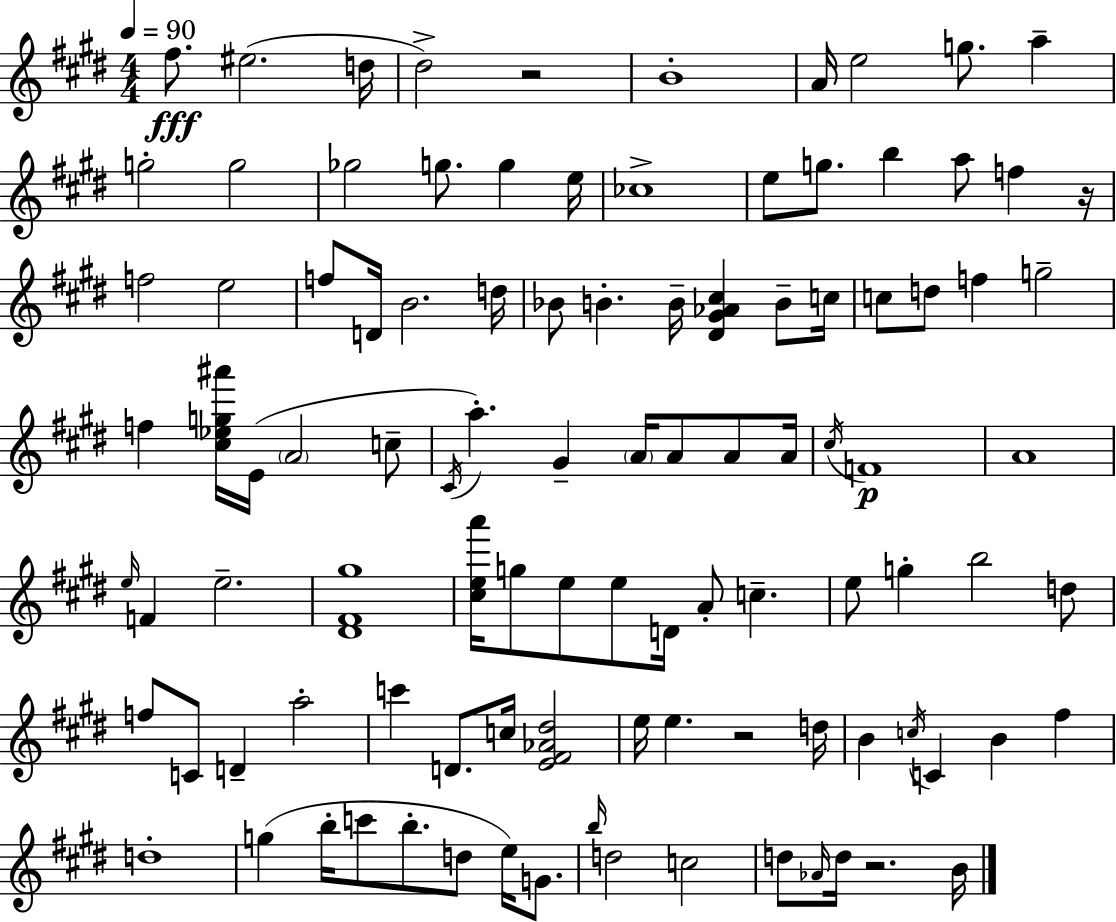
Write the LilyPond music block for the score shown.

{
  \clef treble
  \numericTimeSignature
  \time 4/4
  \key e \major
  \tempo 4 = 90
  fis''8.\fff eis''2.( d''16 | dis''2->) r2 | b'1-. | a'16 e''2 g''8. a''4-- | \break g''2-. g''2 | ges''2 g''8. g''4 e''16 | ces''1-> | e''8 g''8. b''4 a''8 f''4 r16 | \break f''2 e''2 | f''8 d'16 b'2. d''16 | bes'8 b'4.-. b'16-- <dis' gis' aes' cis''>4 b'8-- c''16 | c''8 d''8 f''4 g''2-- | \break f''4 <cis'' ees'' g'' ais'''>16 e'16( \parenthesize a'2 c''8-- | \acciaccatura { cis'16 } a''4.-.) gis'4-- \parenthesize a'16 a'8 a'8 a'16 | \acciaccatura { cis''16 }\p f'1 | a'1 | \break \grace { e''16 } f'4 e''2.-- | <dis' fis' gis''>1 | <cis'' e'' a'''>16 g''8 e''8 e''8 d'16 a'8-. c''4.-- | e''8 g''4-. b''2 d''8 | \break f''8 c'8 d'4-- a''2-. | c'''4 d'8. c''16 <e' fis' aes' dis''>2 | e''16 e''4. r2 d''16 | b'4 \acciaccatura { c''16 } c'4 b'4 fis''4 | \break d''1-. | g''4( b''16-. c'''8 b''8.-. d''8 e''16) g'8. | \grace { b''16 } d''2 c''2 | d''8 \grace { aes'16 } d''16 r2. b'16 | \break \bar "|."
}